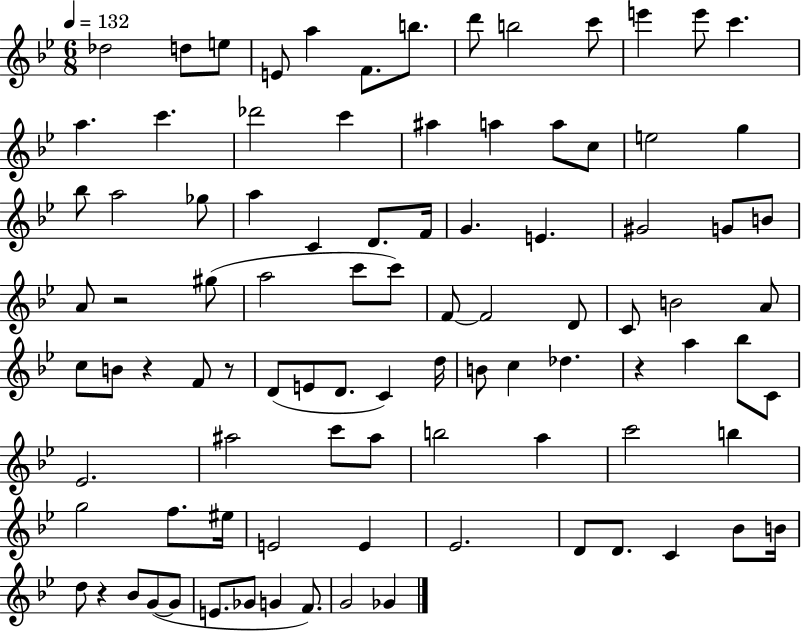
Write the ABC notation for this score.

X:1
T:
M:6/8
L:1/8
Q:1/4=132
K:Bb
_d4 =d =e | =E a2 F3/2 =b3/2 | d' =b4 c' | =e'2 =e' c'3 |
a3 c'3 | _d'4 c'2 | ^a2 =a2 =a c | =e4 g2 |
b a4 _g | a2 C2 D3/2 F/2 | G3 =E3 | ^G4 =G =B |
A z4 (^g | a4 c' c') | F- F4 D | C =B4 A |
c =B z2 F z | (D =E D3/2 C2) d/2 | =B c2 _d3 | z2 a2 b C |
E6 | ^a4 c' ^a | =b4 a2 | c'4 =b2 |
g4 f3/2 ^e/2 | =E4 =E2 | E6 | D D3/2 C2 B =B/2 |
d z2 B (G- G | =E3/2 _G =G2 F3/2) | G4 _G2 |]